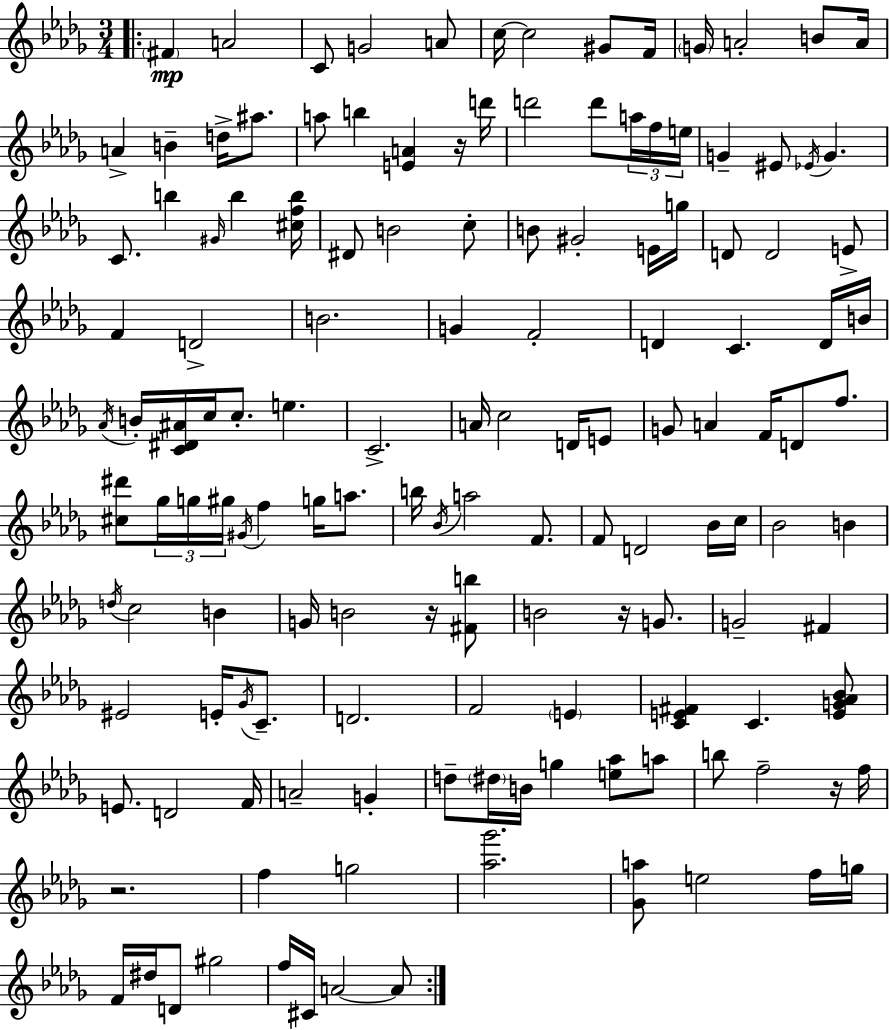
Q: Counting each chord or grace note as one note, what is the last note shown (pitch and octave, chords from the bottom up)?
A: A4